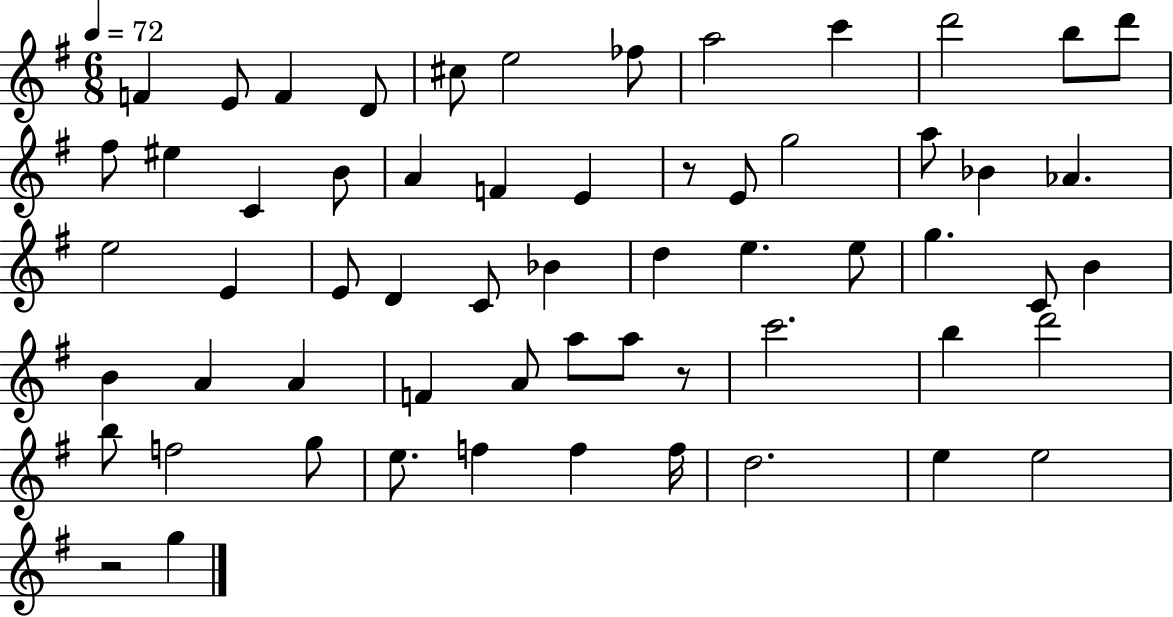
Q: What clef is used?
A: treble